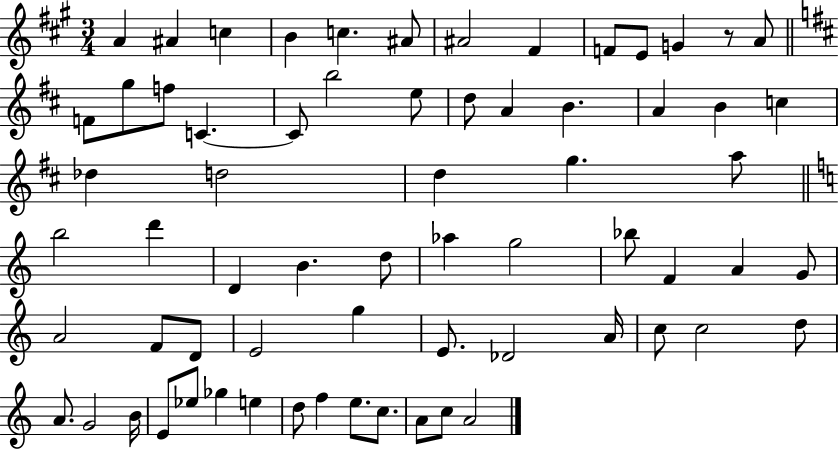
A4/q A#4/q C5/q B4/q C5/q. A#4/e A#4/h F#4/q F4/e E4/e G4/q R/e A4/e F4/e G5/e F5/e C4/q. C4/e B5/h E5/e D5/e A4/q B4/q. A4/q B4/q C5/q Db5/q D5/h D5/q G5/q. A5/e B5/h D6/q D4/q B4/q. D5/e Ab5/q G5/h Bb5/e F4/q A4/q G4/e A4/h F4/e D4/e E4/h G5/q E4/e. Db4/h A4/s C5/e C5/h D5/e A4/e. G4/h B4/s E4/e Eb5/e Gb5/q E5/q D5/e F5/q E5/e. C5/e. A4/e C5/e A4/h